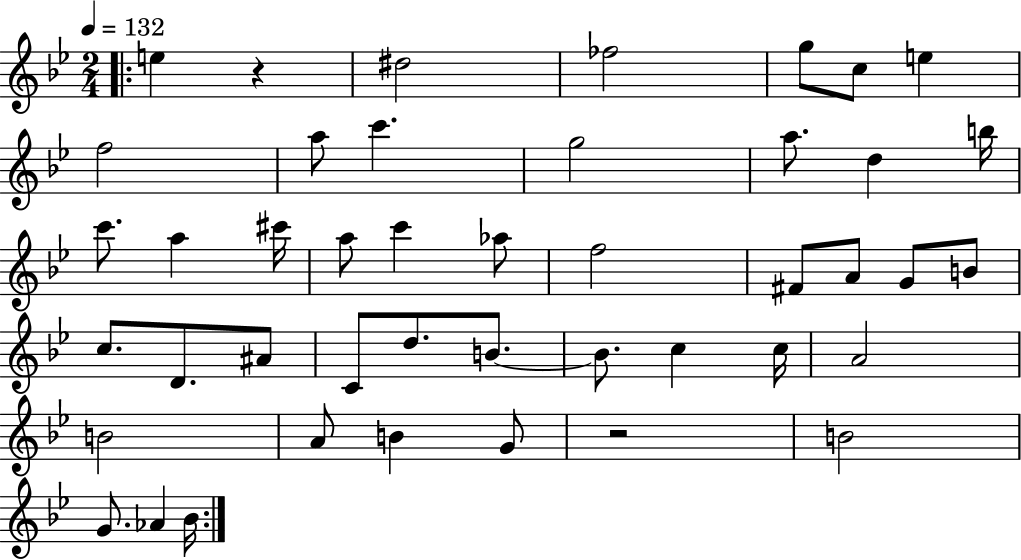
E5/q R/q D#5/h Fb5/h G5/e C5/e E5/q F5/h A5/e C6/q. G5/h A5/e. D5/q B5/s C6/e. A5/q C#6/s A5/e C6/q Ab5/e F5/h F#4/e A4/e G4/e B4/e C5/e. D4/e. A#4/e C4/e D5/e. B4/e. B4/e. C5/q C5/s A4/h B4/h A4/e B4/q G4/e R/h B4/h G4/e. Ab4/q Bb4/s